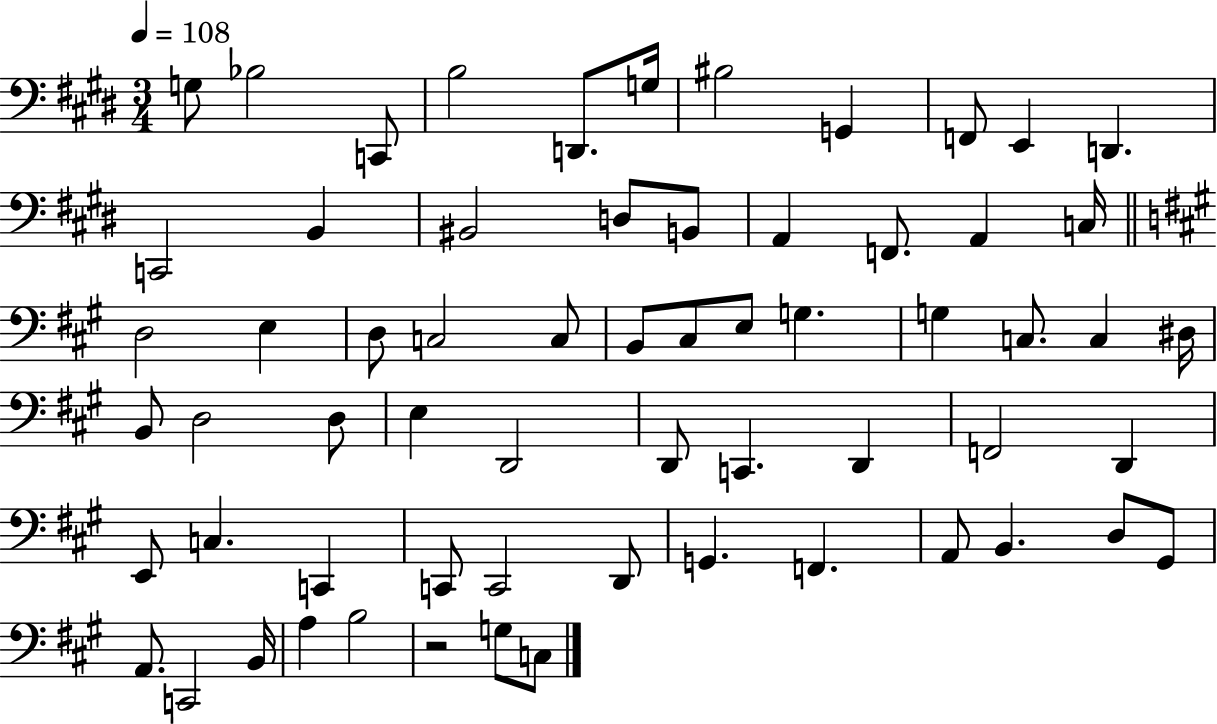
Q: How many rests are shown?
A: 1